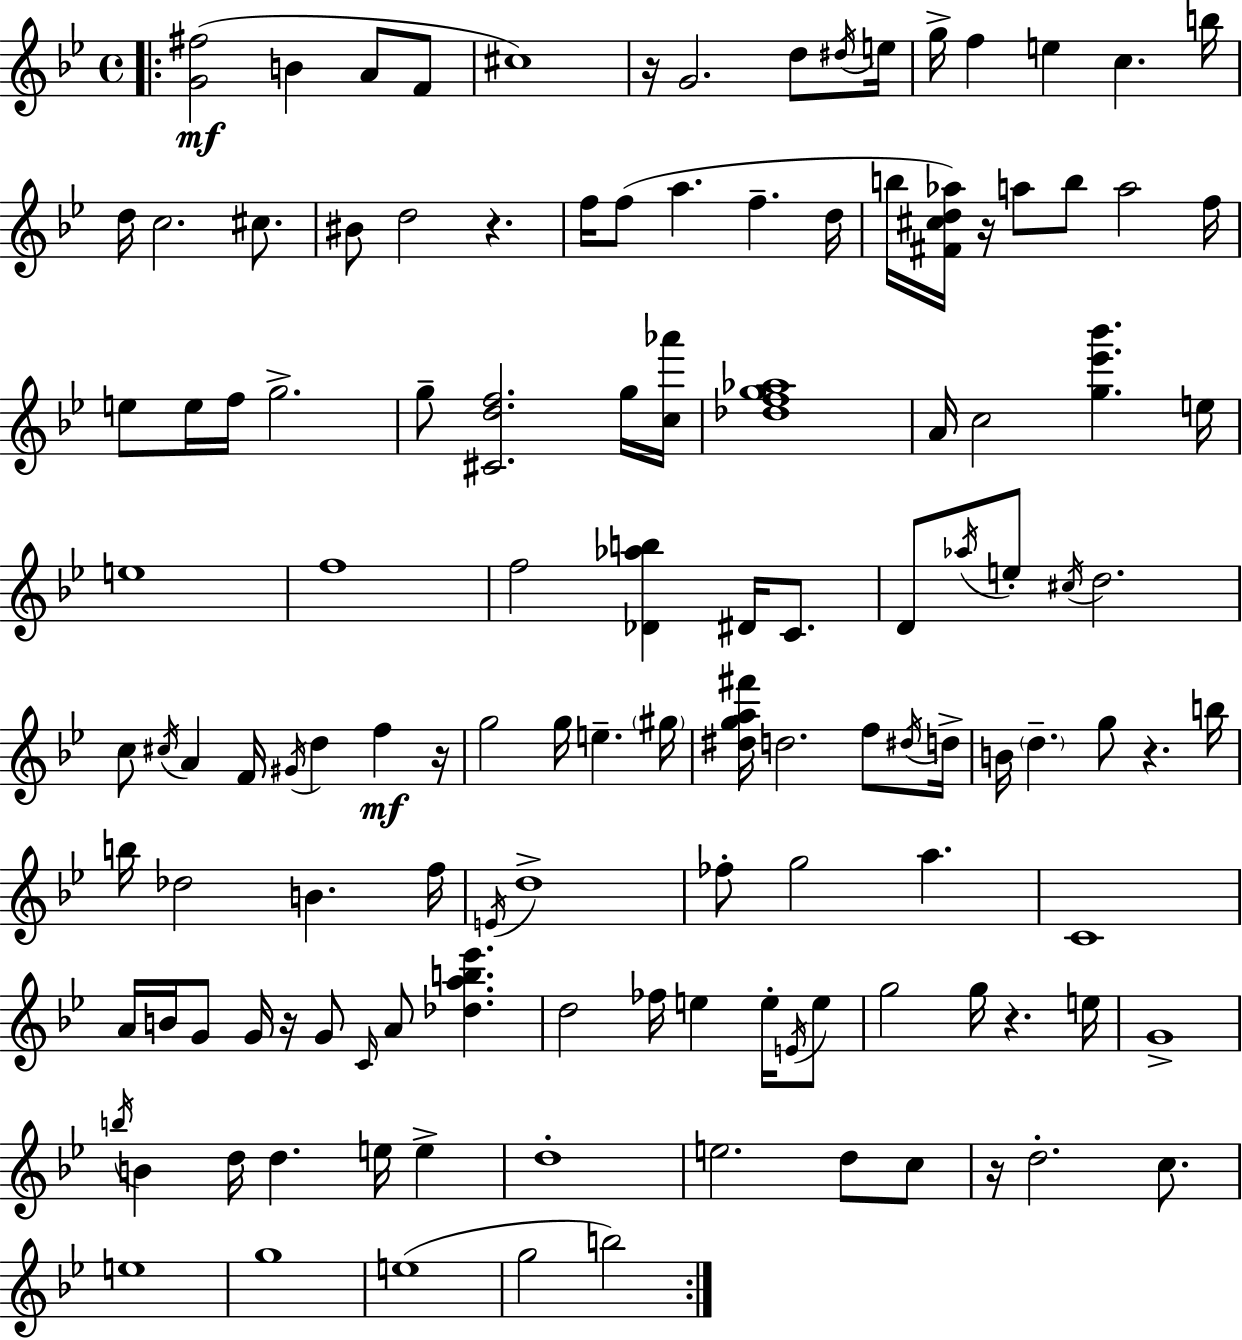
[G4,F#5]/h B4/q A4/e F4/e C#5/w R/s G4/h. D5/e {D#5/s} E5/s G5/s F5/q E5/q C5/q. B5/s D5/s C5/h. C#5/e. B#4/e D5/h R/q. F5/s F5/e A5/q. F5/q. D5/s B5/s [F#4,C#5,D5,Ab5]/s R/s A5/e B5/e A5/h F5/s E5/e E5/s F5/s G5/h. G5/e [C#4,D5,F5]/h. G5/s [C5,Ab6]/s [Db5,F5,G5,Ab5]/w A4/s C5/h [G5,Eb6,Bb6]/q. E5/s E5/w F5/w F5/h [Db4,Ab5,B5]/q D#4/s C4/e. D4/e {Ab5/s} E5/e {C#5/s} D5/h. C5/e {C#5/s} A4/q F4/s {G#4/s} D5/q F5/q R/s G5/h G5/s E5/q. G#5/s [D#5,G5,A5,F#6]/s D5/h. F5/e {D#5/s} D5/s B4/s D5/q. G5/e R/q. B5/s B5/s Db5/h B4/q. F5/s {E4/s} D5/w Fb5/e G5/h A5/q. C4/w A4/s B4/s G4/e G4/s R/s G4/e {C4/s} A4/e [Db5,A5,B5,Eb6]/q. D5/h Fb5/s E5/q E5/s {E4/s} E5/e G5/h G5/s R/q. E5/s G4/w {B5/s} B4/q D5/s D5/q. E5/s E5/q D5/w E5/h. D5/e C5/e R/s D5/h. C5/e. E5/w G5/w E5/w G5/h B5/h